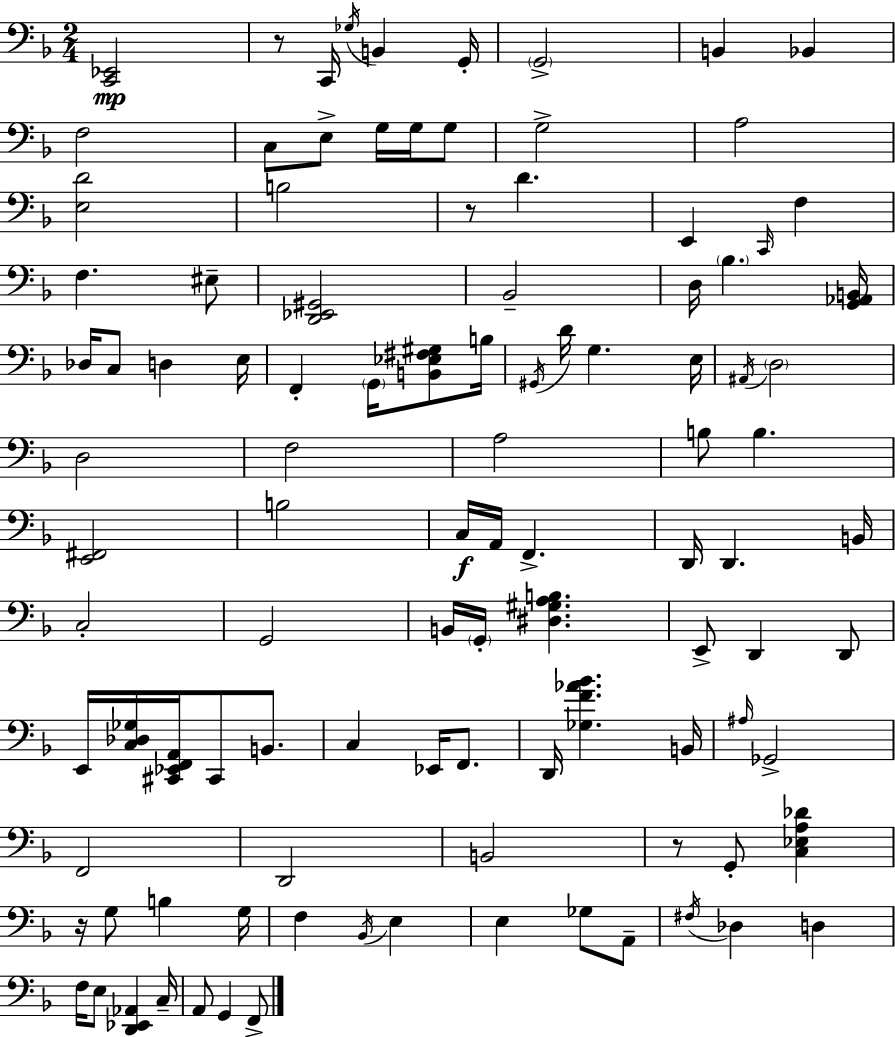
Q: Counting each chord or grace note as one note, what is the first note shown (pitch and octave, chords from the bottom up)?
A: [C2,Eb2]